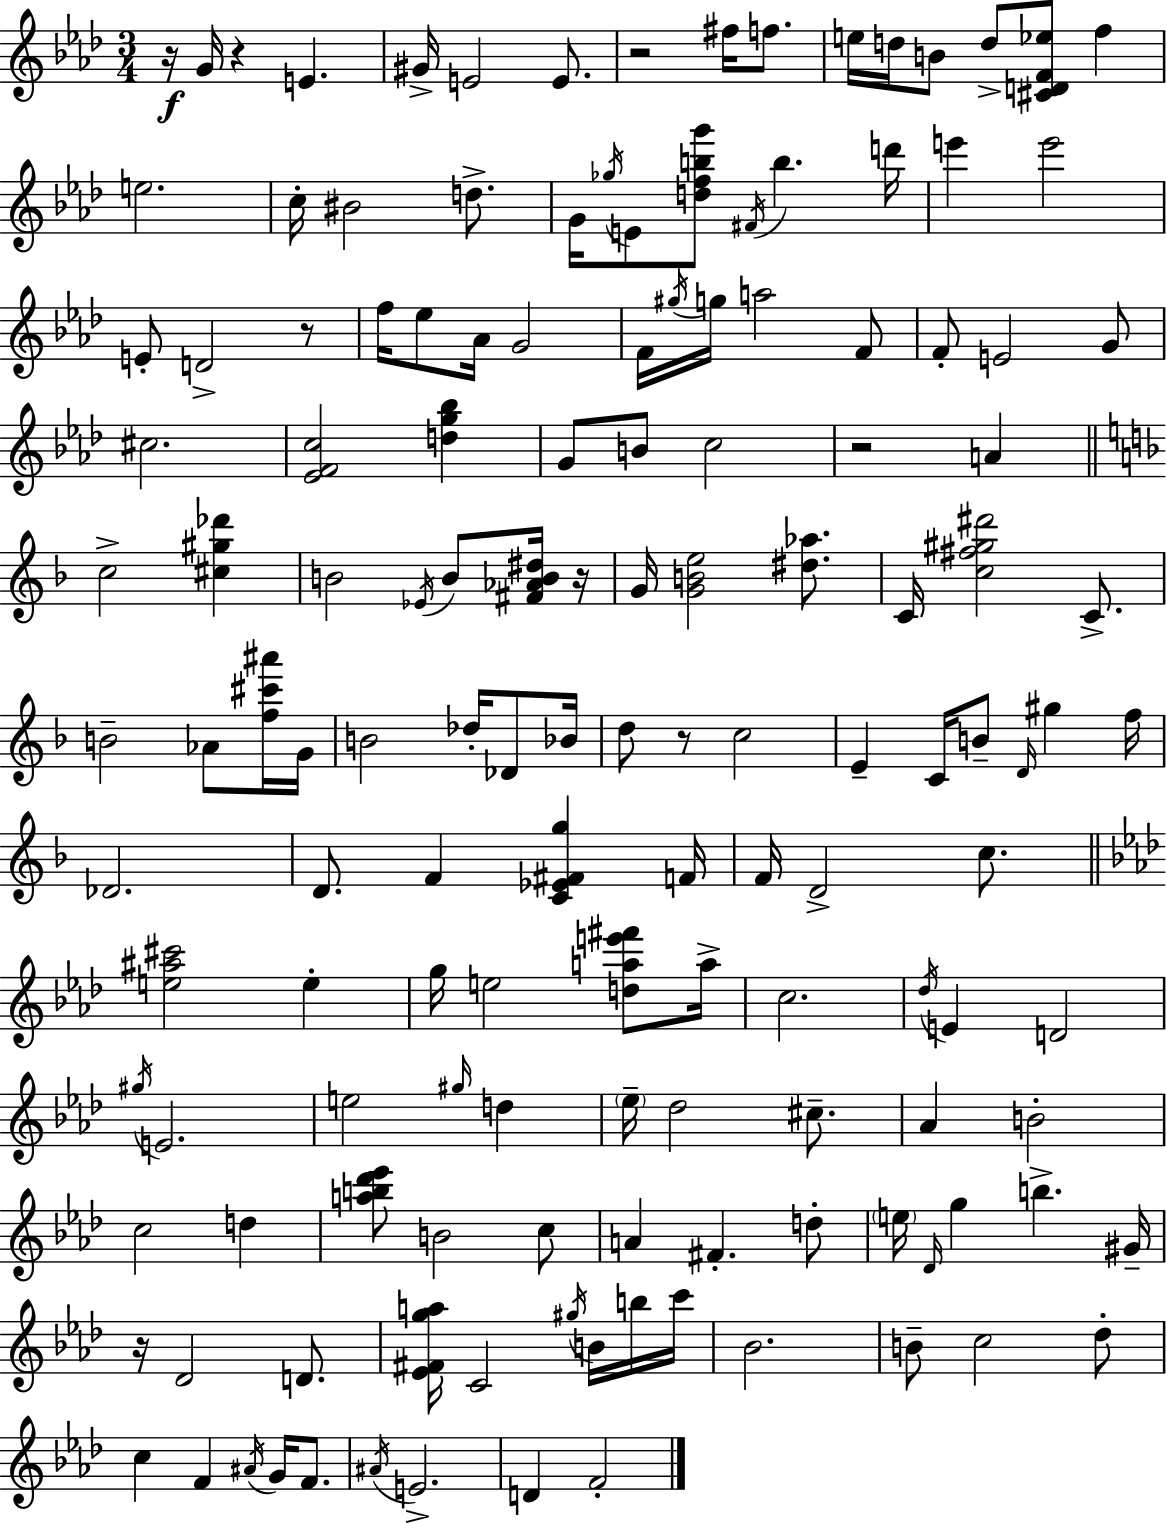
R/s G4/s R/q E4/q. G#4/s E4/h E4/e. R/h F#5/s F5/e. E5/s D5/s B4/e D5/e [C#4,D4,F4,Eb5]/e F5/q E5/h. C5/s B#4/h D5/e. G4/s {Gb5/s} E4/e [D5,F5,B5,G6]/e {F#4/s} B5/q. D6/s E6/q E6/h E4/e D4/h R/e F5/s Eb5/e Ab4/s G4/h F4/s {G#5/s} G5/s A5/h F4/e F4/e E4/h G4/e C#5/h. [Eb4,F4,C5]/h [D5,G5,Bb5]/q G4/e B4/e C5/h R/h A4/q C5/h [C#5,G#5,Db6]/q B4/h {Eb4/s} B4/e [F#4,Ab4,B4,D#5]/s R/s G4/s [G4,B4,E5]/h [D#5,Ab5]/e. C4/s [C5,F#5,G#5,D#6]/h C4/e. B4/h Ab4/e [F5,C#6,A#6]/s G4/s B4/h Db5/s Db4/e Bb4/s D5/e R/e C5/h E4/q C4/s B4/e {D4/s} G#5/q F5/s Db4/h. D4/e. F4/q [C4,Eb4,F#4,G5]/q F4/s F4/s D4/h C5/e. [E5,A#5,C#6]/h E5/q G5/s E5/h [D5,A5,E6,F#6]/e A5/s C5/h. {Db5/s} E4/q D4/h {G#5/s} E4/h. E5/h {G#5/s} D5/q Eb5/s Db5/h C#5/e. Ab4/q B4/h C5/h D5/q [A5,B5,Db6,Eb6]/e B4/h C5/e A4/q F#4/q. D5/e E5/s {Db4/s} G5/q B5/q. G#4/s R/s Db4/h D4/e. [Eb4,F#4,G5,A5]/s C4/h {G#5/s} B4/s B5/s C6/s Bb4/h. B4/e C5/h Db5/e C5/q F4/q {A#4/s} G4/s F4/e. {A#4/s} E4/h. D4/q F4/h